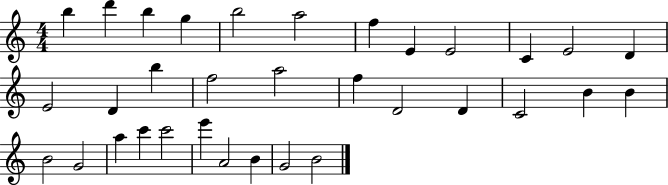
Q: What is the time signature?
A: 4/4